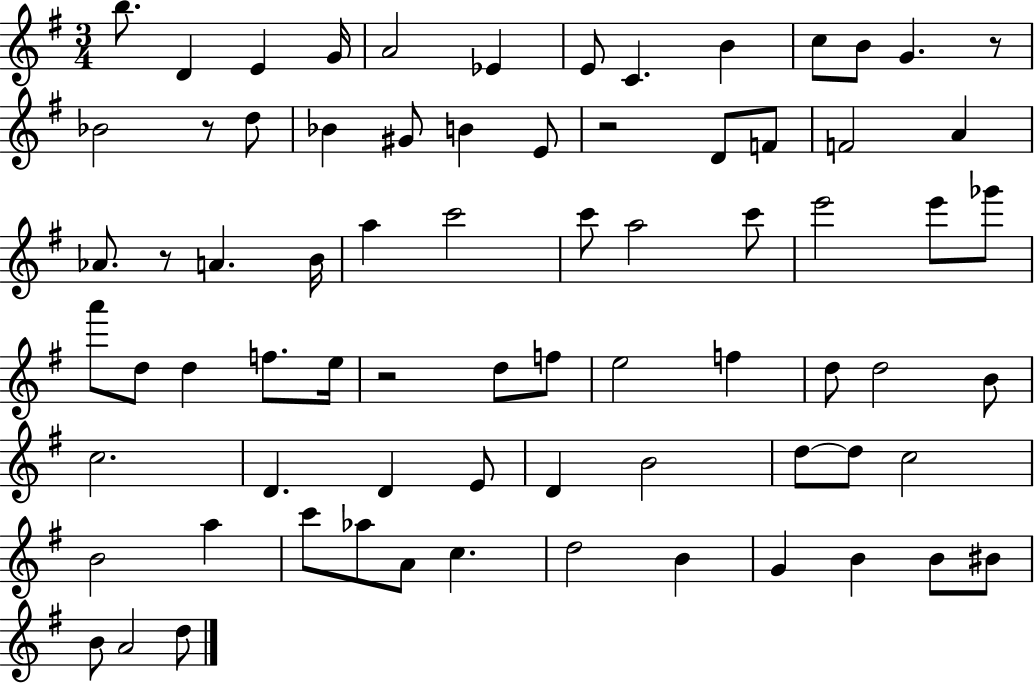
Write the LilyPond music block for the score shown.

{
  \clef treble
  \numericTimeSignature
  \time 3/4
  \key g \major
  b''8. d'4 e'4 g'16 | a'2 ees'4 | e'8 c'4. b'4 | c''8 b'8 g'4. r8 | \break bes'2 r8 d''8 | bes'4 gis'8 b'4 e'8 | r2 d'8 f'8 | f'2 a'4 | \break aes'8. r8 a'4. b'16 | a''4 c'''2 | c'''8 a''2 c'''8 | e'''2 e'''8 ges'''8 | \break a'''8 d''8 d''4 f''8. e''16 | r2 d''8 f''8 | e''2 f''4 | d''8 d''2 b'8 | \break c''2. | d'4. d'4 e'8 | d'4 b'2 | d''8~ d''8 c''2 | \break b'2 a''4 | c'''8 aes''8 a'8 c''4. | d''2 b'4 | g'4 b'4 b'8 bis'8 | \break b'8 a'2 d''8 | \bar "|."
}